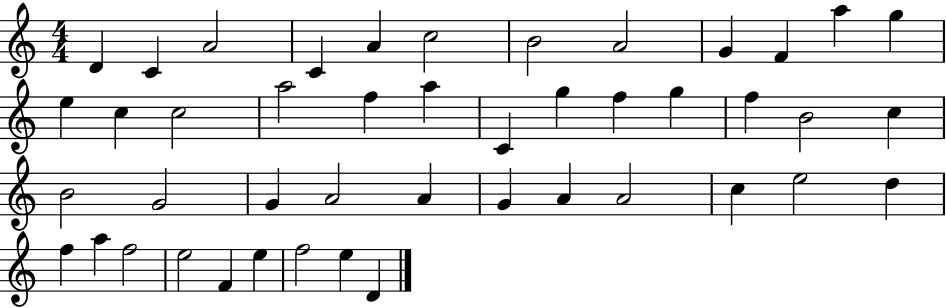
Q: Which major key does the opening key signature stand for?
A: C major